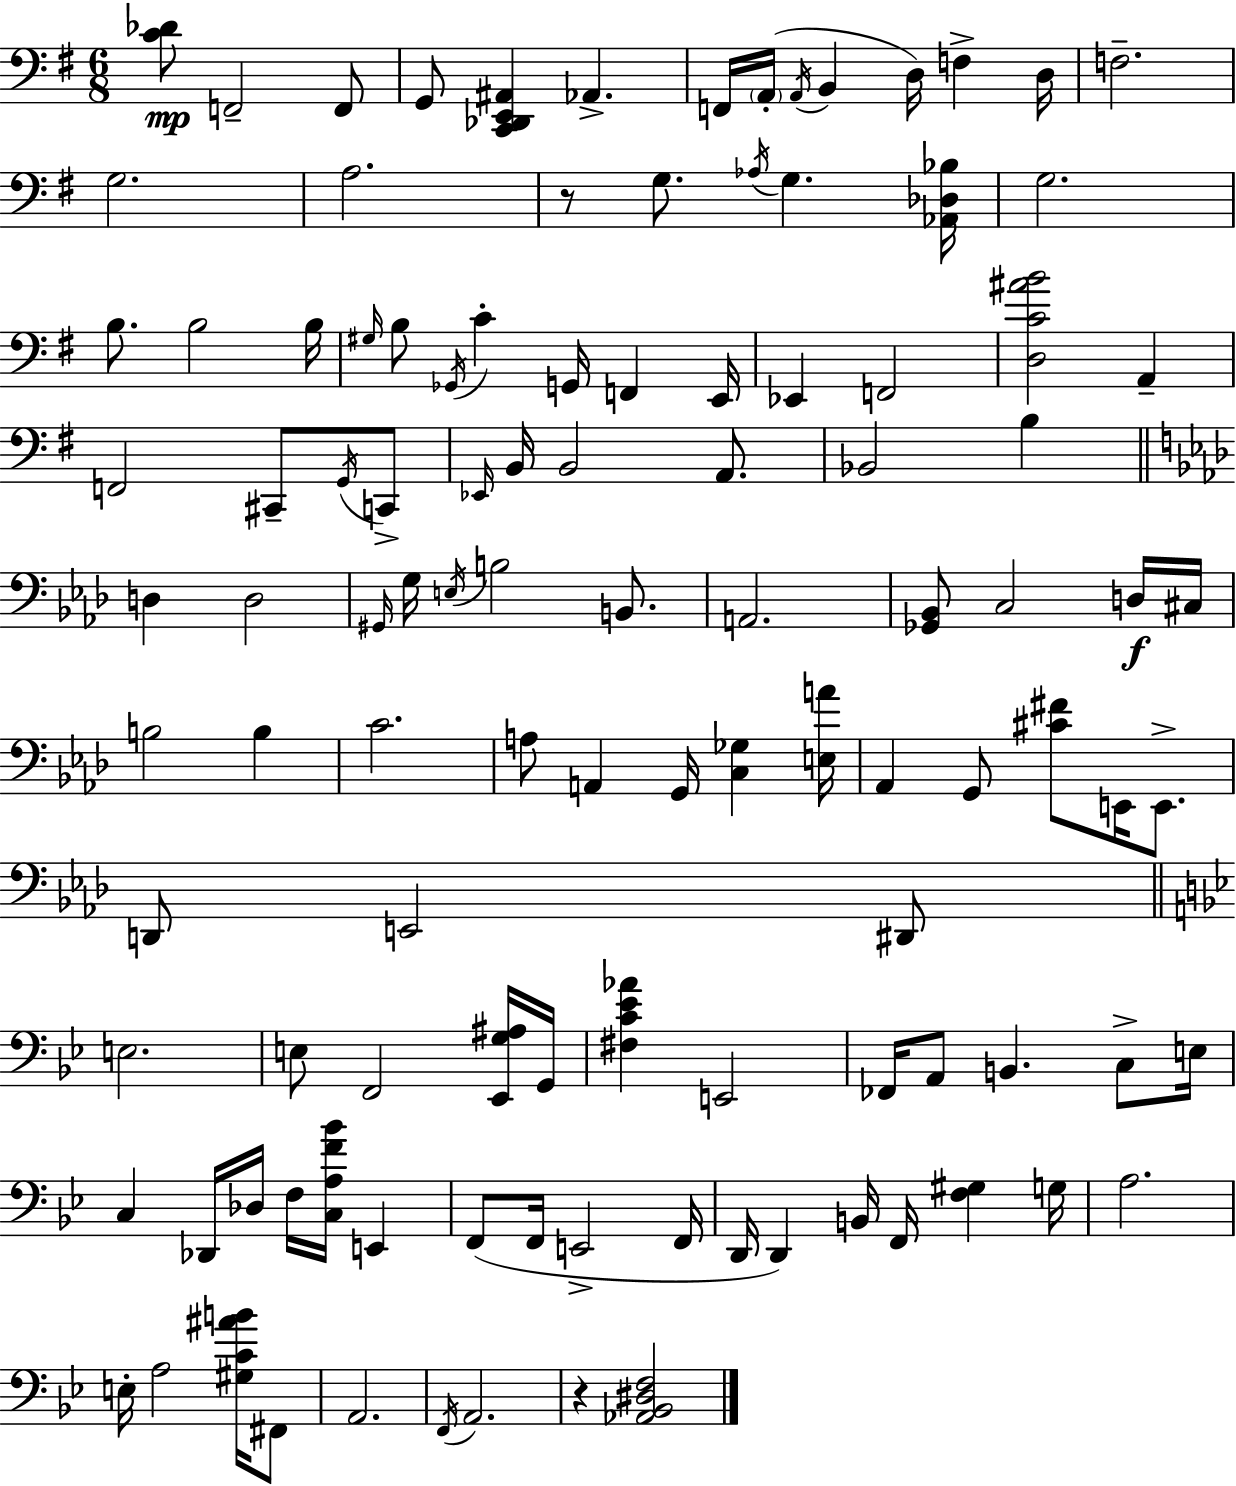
{
  \clef bass
  \numericTimeSignature
  \time 6/8
  \key g \major
  <c' des'>8\mp f,2-- f,8 | g,8 <c, des, e, ais,>4 aes,4.-> | f,16 \parenthesize a,16-.( \acciaccatura { a,16 } b,4 d16) f4-> d16 | f2.-- | \break g2. | a2. | r8 g8. \acciaccatura { aes16 } g4. <aes, des bes>16 | g2. | \break b8. b2 b16 | \grace { gis16 } b8 \acciaccatura { ges,16 } c'4-. g,16 f,4 e,16 | ees,4 f,2 | <d c' ais' b'>2 a,4-- | \break f,2 cis,8-- \acciaccatura { g,16 } c,8-> | \grace { ees,16 } b,16 b,2 a,8. | bes,2 b4 | \bar "||" \break \key aes \major d4 d2 | \grace { gis,16 } g16 \acciaccatura { e16 } b2 b,8. | a,2. | <ges, bes,>8 c2 d16\f cis16 | \break b2 b4 | c'2. | a8 a,4 g,16 <c ges>4 <e a'>16 | aes,4 g,8 <cis' fis'>8 e,16 e,8.-> | \break d,8 e,2 dis,8 | \bar "||" \break \key bes \major e2. | e8 f,2 <ees, g ais>16 g,16 | <fis c' ees' aes'>4 e,2 | fes,16 a,8 b,4. c8-> e16 | \break c4 des,16 des16 f16 <c a f' bes'>16 e,4 | f,8( f,16 e,2-> f,16 | d,16 d,4) b,16 f,16 <f gis>4 g16 | a2. | \break e16-. a2 <gis c' ais' b'>16 fis,8 | a,2. | \acciaccatura { f,16 } a,2. | r4 <aes, bes, dis f>2 | \break \bar "|."
}